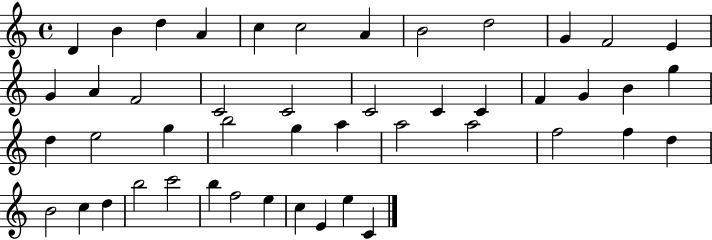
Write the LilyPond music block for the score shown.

{
  \clef treble
  \time 4/4
  \defaultTimeSignature
  \key c \major
  d'4 b'4 d''4 a'4 | c''4 c''2 a'4 | b'2 d''2 | g'4 f'2 e'4 | \break g'4 a'4 f'2 | c'2 c'2 | c'2 c'4 c'4 | f'4 g'4 b'4 g''4 | \break d''4 e''2 g''4 | b''2 g''4 a''4 | a''2 a''2 | f''2 f''4 d''4 | \break b'2 c''4 d''4 | b''2 c'''2 | b''4 f''2 e''4 | c''4 e'4 e''4 c'4 | \break \bar "|."
}